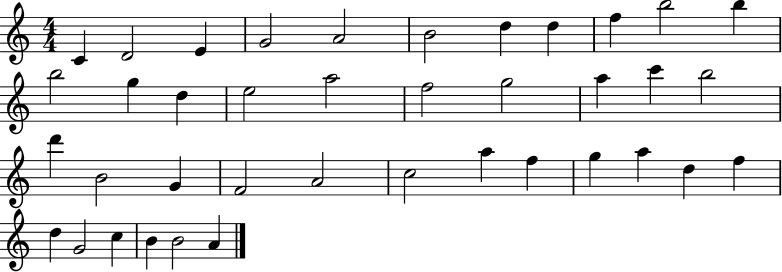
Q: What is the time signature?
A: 4/4